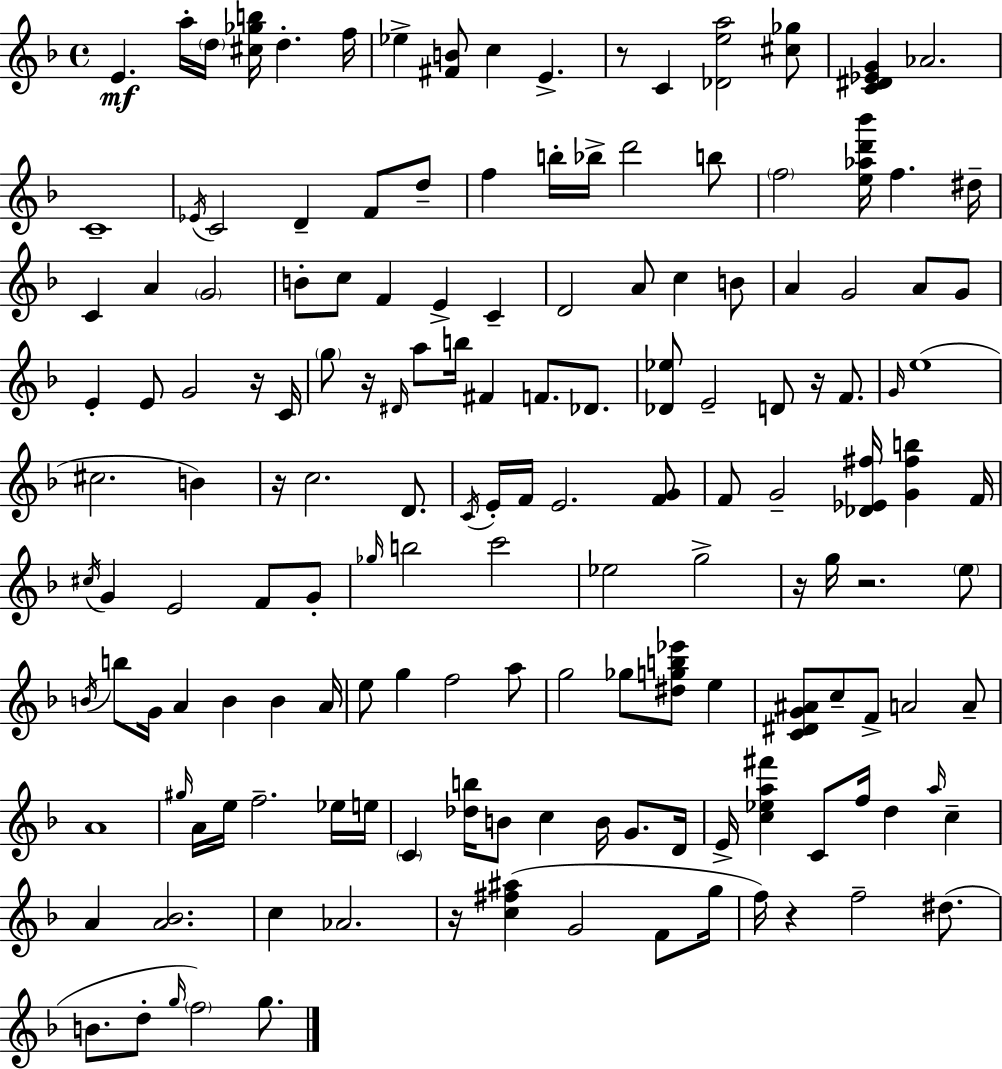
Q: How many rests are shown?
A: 9